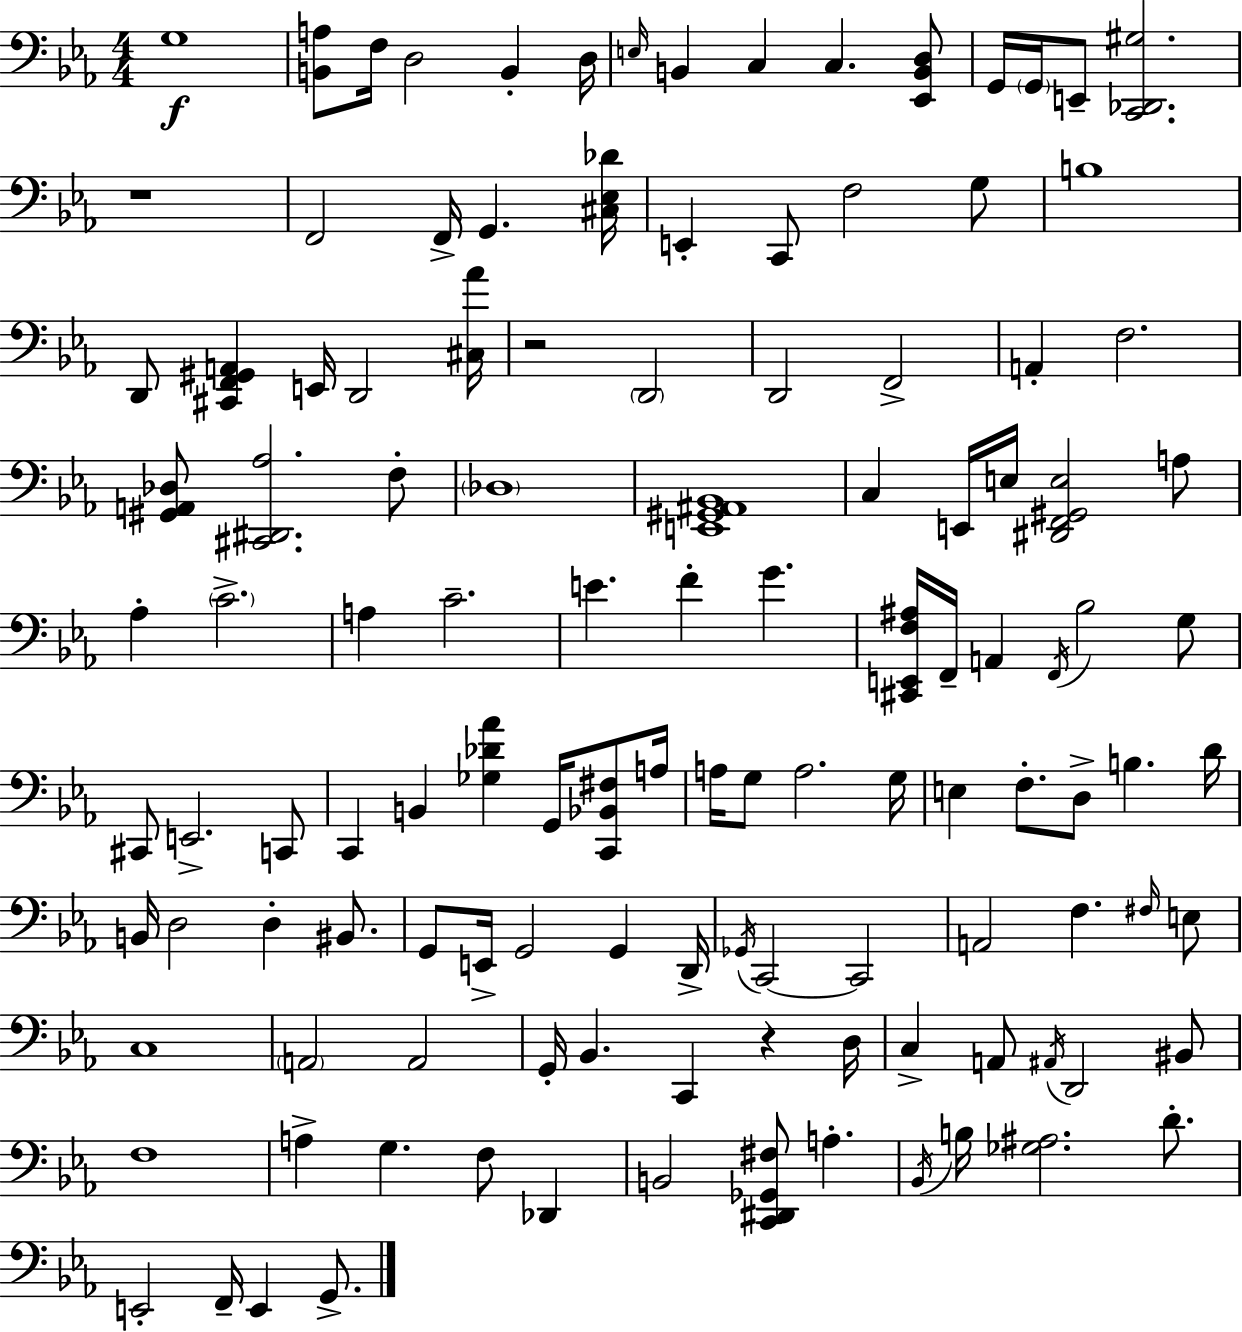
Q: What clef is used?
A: bass